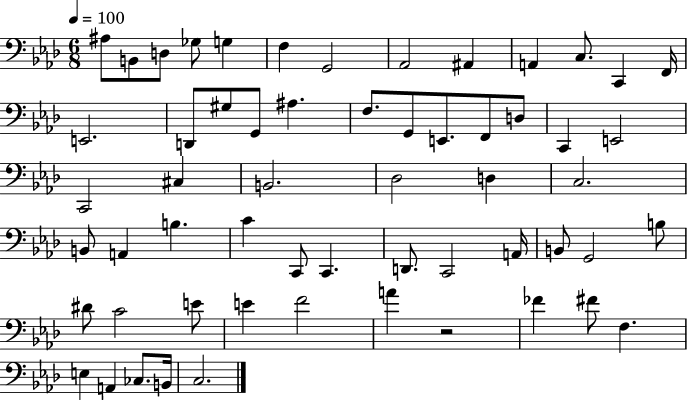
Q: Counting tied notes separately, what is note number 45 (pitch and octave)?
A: C4